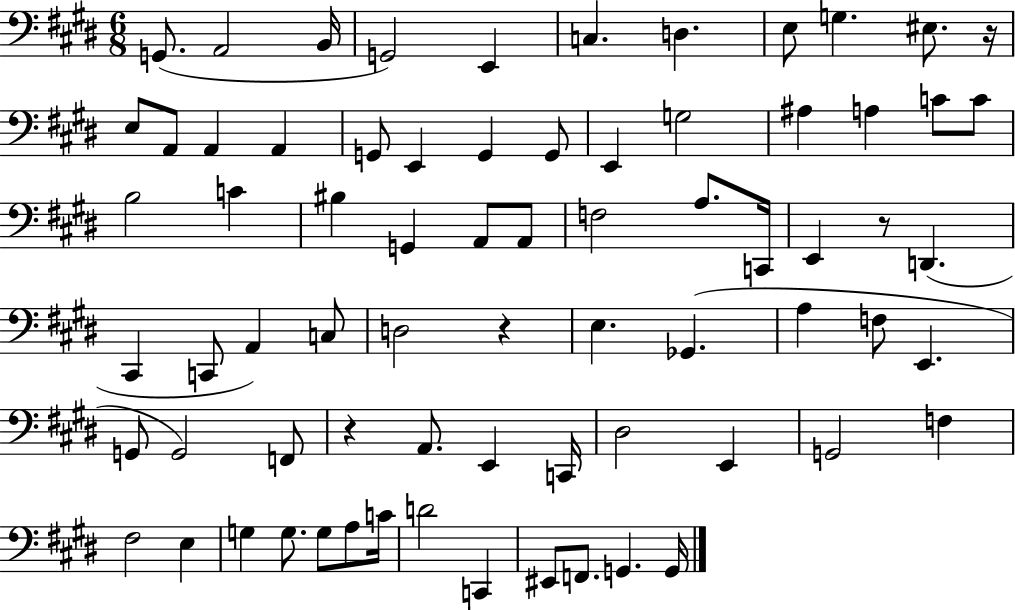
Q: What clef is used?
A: bass